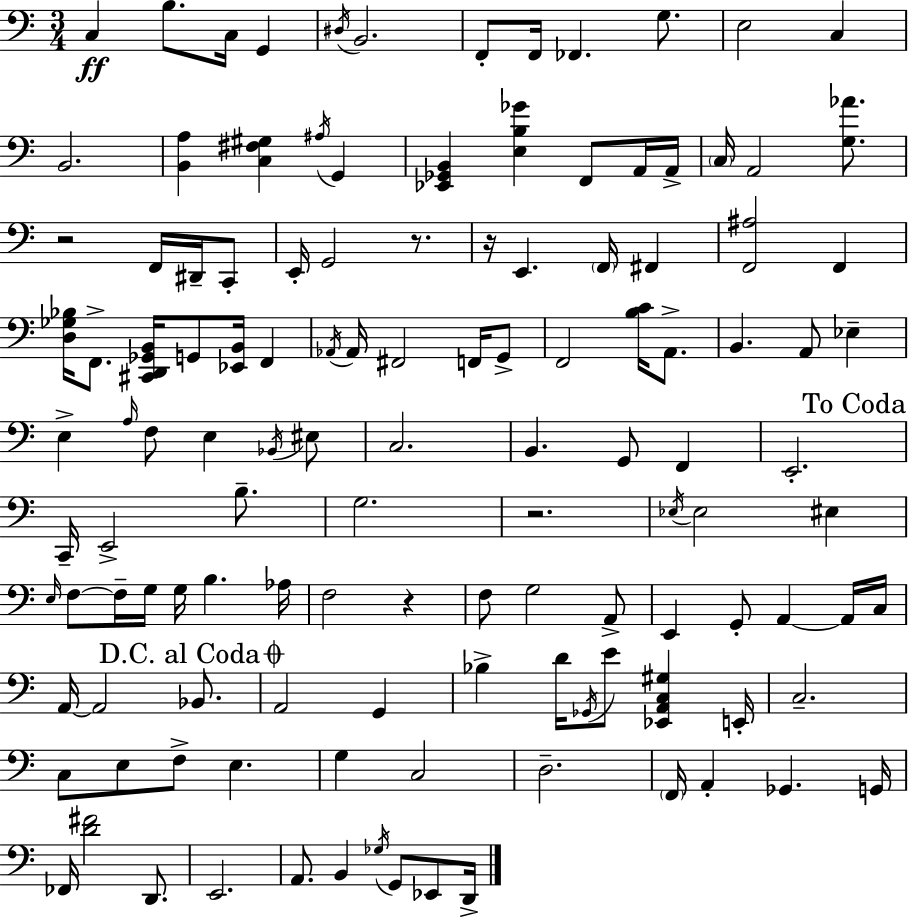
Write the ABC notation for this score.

X:1
T:
M:3/4
L:1/8
K:C clef=bass
!ff!C,2 B,3/2 C,/2 G,,2 | {/^D,/2} B,,6 | .F,, F,,/2 _F,,3 G,3/2 | E,4 C,2 |
B,,6 | [B,,A,]2 [C,^F,^G,]2 {/^A,/2} =G,,2 | [_E,,_G,,B,,]2 [=E,B,_G]2 F,, A,,/2 !accent!A,,/2 | C,/2 A,,4 [G,_A]3/2 |
z4 F,,/2 !tenuto!^D,,/2 .C,, | .E,,/2 G,,4 z3/2 | z/2 E,,3 F,,/2 ^F,,2 | [F,,^A,]4 F,,2 |
[D,_G,_B,]/2 !accent!F,,3/2 [^C,,D,,_G,,=B,,]/2 =G,, [_E,,=B,,]/2 F,,2 | {/_A,,/2} _A,,/2 ^F,,4 =F,,/2 !accent!G,, | F,,4 [B,C]/2 !accent!A,,3/2 | B,,3 A,, !tenuto!_E,2 |
!accent!E,2 {A,/2} F, E,2 {/_B,,/2} ^E, | C,6 | B,,3 G,, F,,2 | .E,,6 "^To Coda"|
!tenuto!C,,/2 !accent!E,,4 !tenuto!B,3/2 | G,6 | z6 | {/_E,/2} _E,4 ^E,2 |
{E,/2} F,- !tenuto!F,/2 G,/2 G,/2 B,3 _A,/2 | F,4 z2 | F, G,4 !accent!A,, | E,,2 .G,, A,,2- A,,/2 C,/2 |
A,,/2- A,,4 _B,,3/2 "^D.C. al Coda"| !coda!A,,4 G,,2 | !accent!_B,2 D/2 {/_G,,/2} E [_E,,A,,C,^G,]2 .=E,,/2 | !tenuto!C,6 |
C, E, !accent!F, E,3 | G,2 C,4 | !tenuto!D,6 | F,,/2 .A,,2 _G,,3 =G,,/2 |
_F,,/2 [D^F]4 D,,3/2 | E,,6 | A,,3/2 B,,2 {/_G,/2} =G,, _E,, !accent!D,,/2 |]